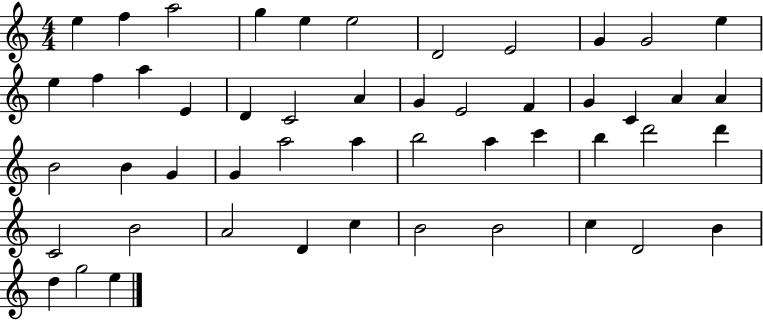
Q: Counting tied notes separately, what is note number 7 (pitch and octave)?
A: D4